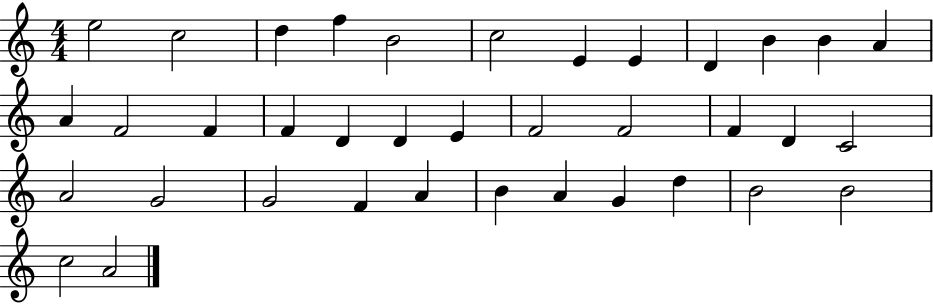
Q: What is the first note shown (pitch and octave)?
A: E5